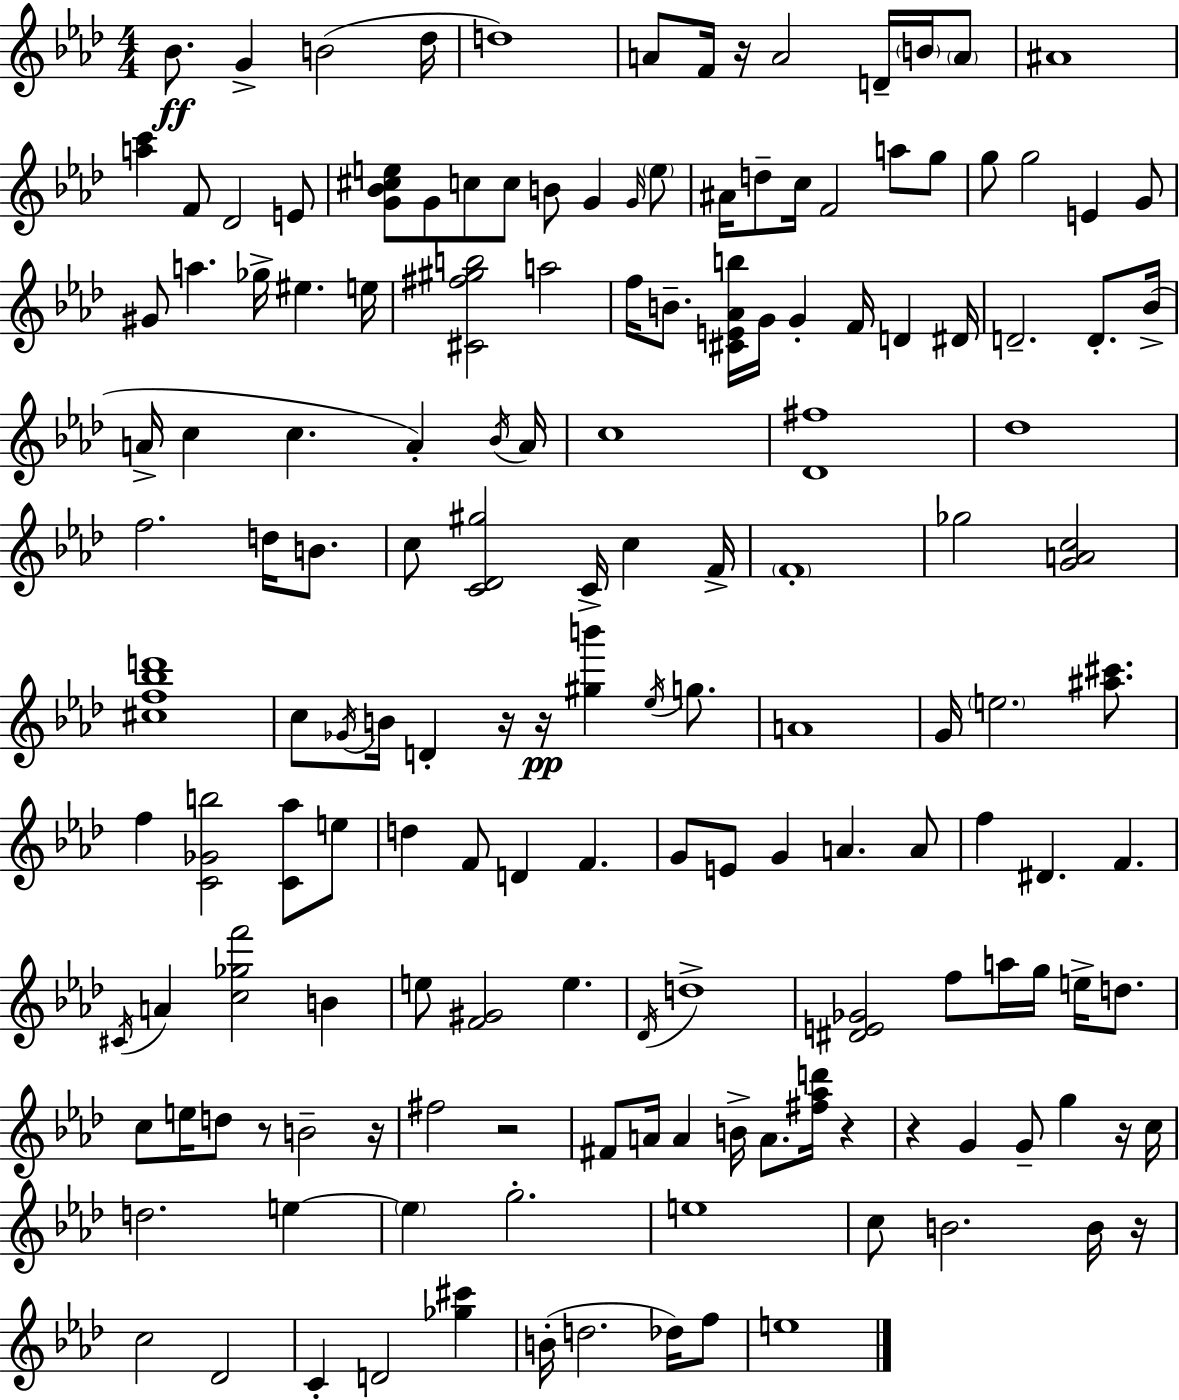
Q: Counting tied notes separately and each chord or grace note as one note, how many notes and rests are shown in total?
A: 158